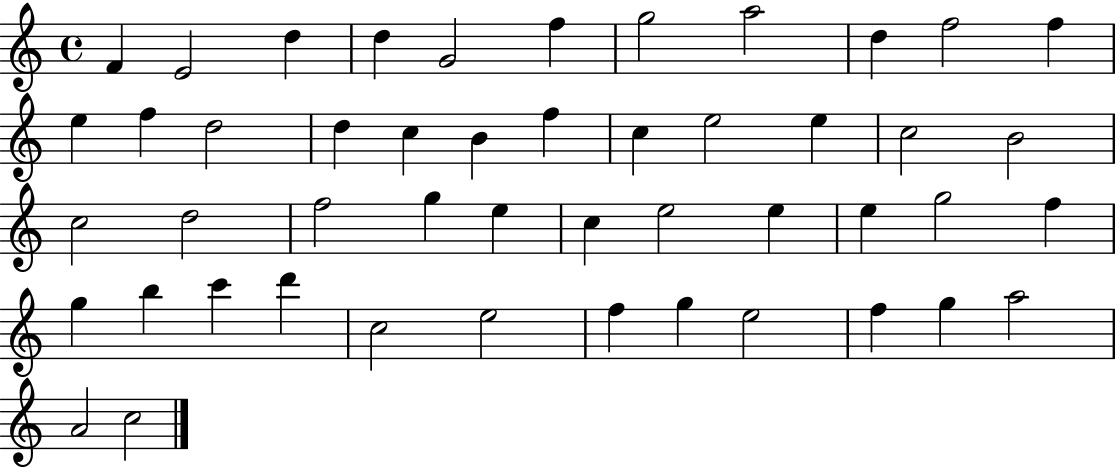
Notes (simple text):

F4/q E4/h D5/q D5/q G4/h F5/q G5/h A5/h D5/q F5/h F5/q E5/q F5/q D5/h D5/q C5/q B4/q F5/q C5/q E5/h E5/q C5/h B4/h C5/h D5/h F5/h G5/q E5/q C5/q E5/h E5/q E5/q G5/h F5/q G5/q B5/q C6/q D6/q C5/h E5/h F5/q G5/q E5/h F5/q G5/q A5/h A4/h C5/h